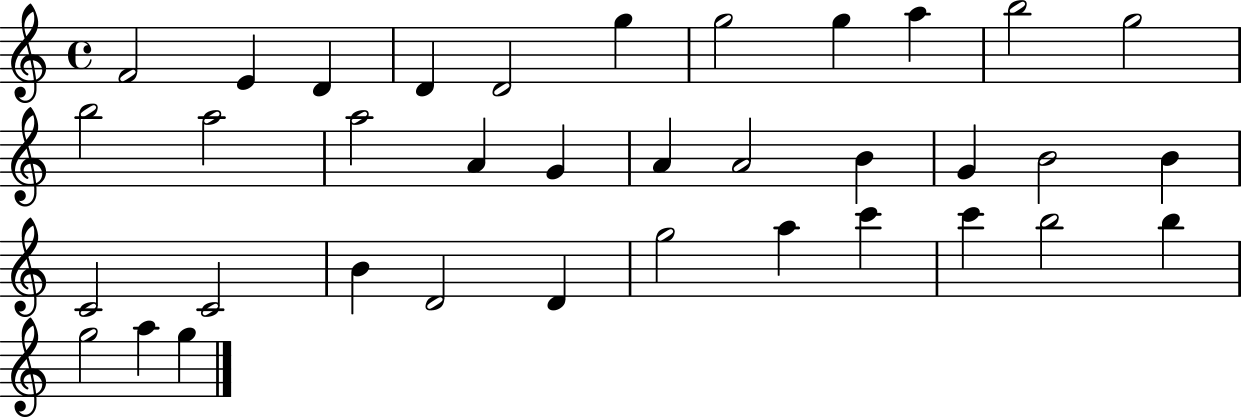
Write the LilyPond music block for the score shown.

{
  \clef treble
  \time 4/4
  \defaultTimeSignature
  \key c \major
  f'2 e'4 d'4 | d'4 d'2 g''4 | g''2 g''4 a''4 | b''2 g''2 | \break b''2 a''2 | a''2 a'4 g'4 | a'4 a'2 b'4 | g'4 b'2 b'4 | \break c'2 c'2 | b'4 d'2 d'4 | g''2 a''4 c'''4 | c'''4 b''2 b''4 | \break g''2 a''4 g''4 | \bar "|."
}